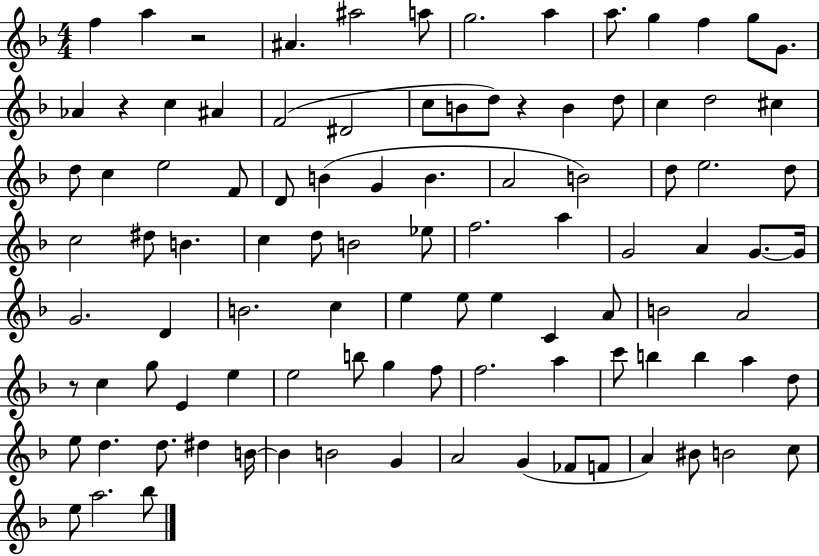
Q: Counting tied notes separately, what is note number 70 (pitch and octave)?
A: F5